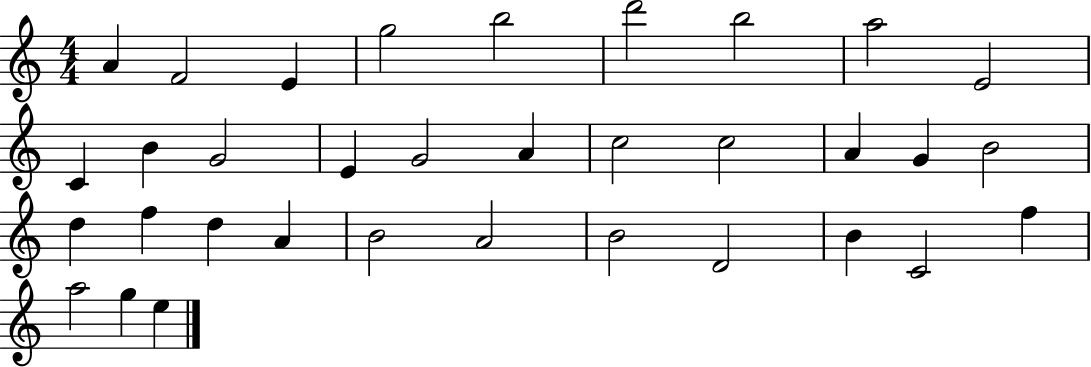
{
  \clef treble
  \numericTimeSignature
  \time 4/4
  \key c \major
  a'4 f'2 e'4 | g''2 b''2 | d'''2 b''2 | a''2 e'2 | \break c'4 b'4 g'2 | e'4 g'2 a'4 | c''2 c''2 | a'4 g'4 b'2 | \break d''4 f''4 d''4 a'4 | b'2 a'2 | b'2 d'2 | b'4 c'2 f''4 | \break a''2 g''4 e''4 | \bar "|."
}